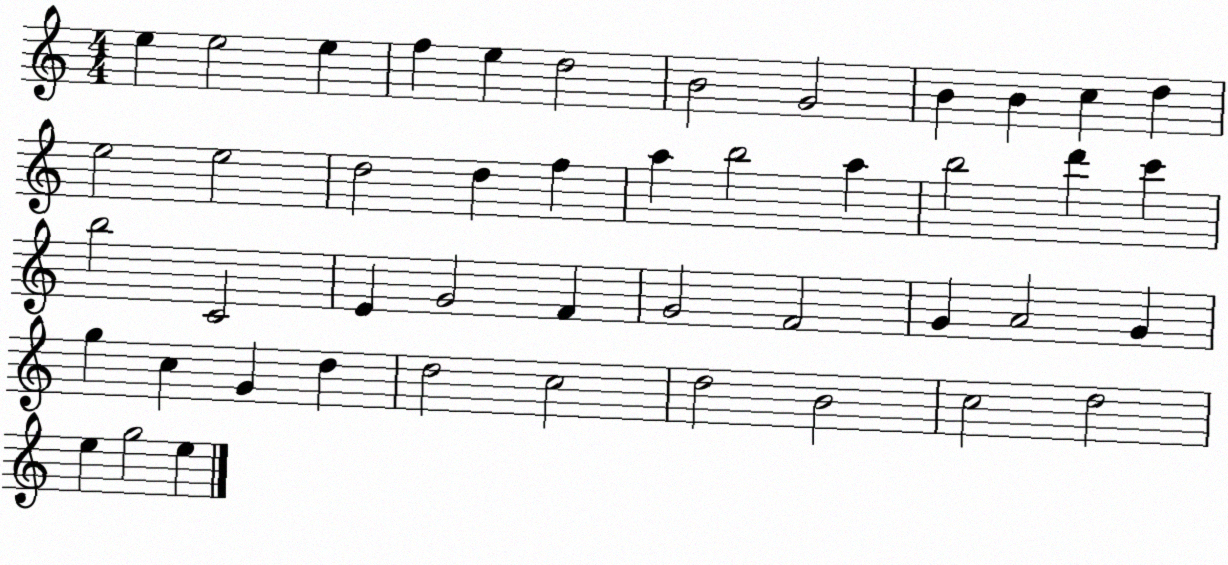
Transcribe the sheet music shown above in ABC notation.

X:1
T:
M:4/4
L:1/8
K:C
e2 e4 e2 | f2 e2 d4 | B4 G4 | B2 B2 c2 d2 |
e4 e4 | d4 d2 f2 | a2 b4 a2 | b4 d'2 c'2 |
b4 C4 | E2 G4 F2 | G4 F4 | G2 A4 G2 |
g2 c2 G2 d2 | d4 c4 | d4 B4 | c4 d4 |
e2 g4 e2 |]